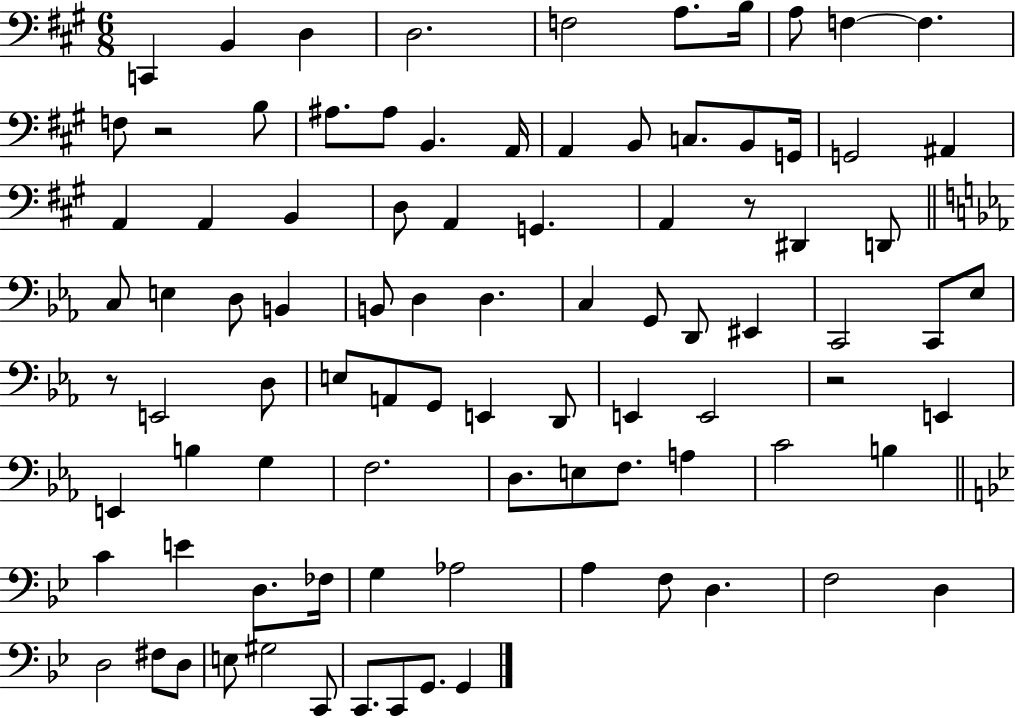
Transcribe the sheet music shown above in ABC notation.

X:1
T:
M:6/8
L:1/8
K:A clef=bass
=C,,2 B,,2 D,2 | D,6 | =F,4 A,3/2 B,/2 | A, =F,2- =F,3 |
=F, z4 B, | ^A,3/2 ^A, B,,3 =A,,/2 | A,,2 B,, =C,3/2 B,, =G,,/2 | =G,,4 ^A,,2 |
A,,2 A,,2 B,,2 | D, A,,2 =G,,3 | A,,2 z ^D,,2 =D,, ||
K:Eb clef=bass
C, =E,2 D, =B,,2 | =B,, D,2 D,3 | C,2 G,, D,, ^E,,2 | C,,4 C,, E, |
z =E,,4 D, | =E, =A,, G,, =E,,2 D,, | =E,,2 =E,,4 | z4 =E,,2 |
=E,,2 =B,2 G,2 | F,6 | D,3/2 =E, F,3/2 =A,2 | C4 =B,2 ||
K:Bb clef=bass
C2 =E2 D,3/2 _F,/2 | G,2 _A,4 | A,2 F, D,3 | F,4 D,2 |
D,4 ^F, D, | =E, ^G,4 C,, | C,,3/2 C,, G,,3/2 G,,2 |]